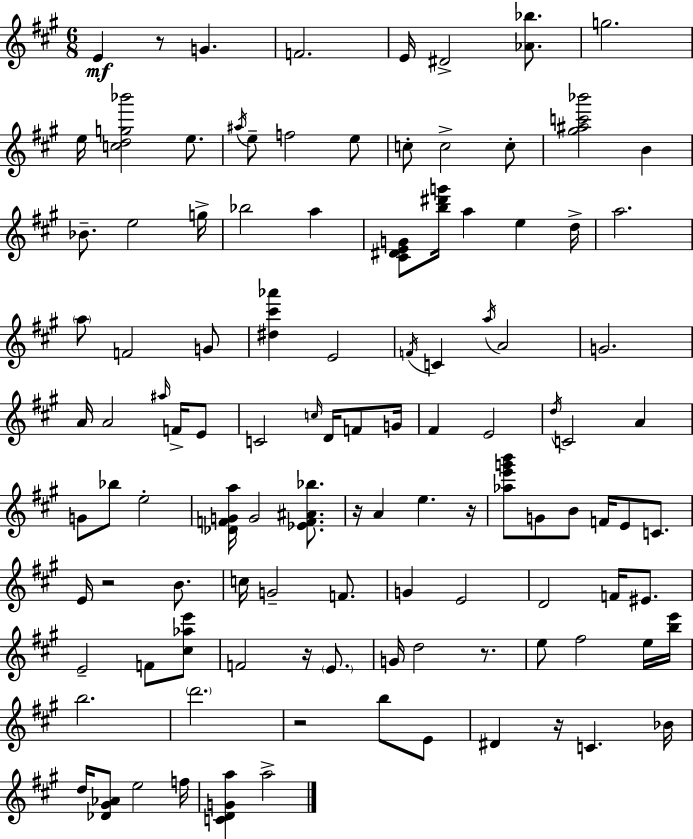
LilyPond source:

{
  \clef treble
  \numericTimeSignature
  \time 6/8
  \key a \major
  e'4\mf r8 g'4. | f'2. | e'16 dis'2-> <aes' bes''>8. | g''2. | \break e''16 <c'' d'' g'' bes'''>2 e''8. | \acciaccatura { ais''16 } e''8-- f''2 e''8 | c''8-. c''2-> c''8-. | <gis'' ais'' c''' bes'''>2 b'4 | \break bes'8.-- e''2 g''16-> | bes''2 a''4 | <cis' dis' e' g'>8 <b'' dis''' g'''>16 a''4 e''4 d''16-> | a''2. | \break \parenthesize a''8 f'2 g'8 | <dis'' cis''' aes'''>4 e'2 | \acciaccatura { f'16 } c'4 \acciaccatura { a''16 } a'2 | g'2. | \break a'16 a'2 \grace { ais''16 } f'16-> e'8 | c'2 \grace { c''16 } d'16 f'8 g'16 | fis'4 e'2 | \acciaccatura { d''16 } c'2 a'4 | \break g'8 bes''8 e''2-. | <des' f' g' a''>16 g'2 <ees' f' ais' bes''>8. | r16 a'4 e''4. r16 | <aes'' e''' g''' b'''>8 g'8 b'8 f'16 e'8 c'8. | \break e'16 r2 b'8. | c''16 g'2-- f'8. | g'4 e'2 | d'2 f'16 eis'8. | \break e'2-- f'8 <cis'' aes'' e'''>8 | f'2 r16 \parenthesize e'8. | g'16 d''2 r8. | e''8 fis''2 e''16 <b'' e'''>16 | \break b''2. | \parenthesize d'''2. | r2 b''8 e'8 | dis'4 r16 c'4. bes'16 | \break d''16 <des' gis' aes'>8 e''2 f''16 | <c' d' g' a''>4 a''2-> | \bar "|."
}